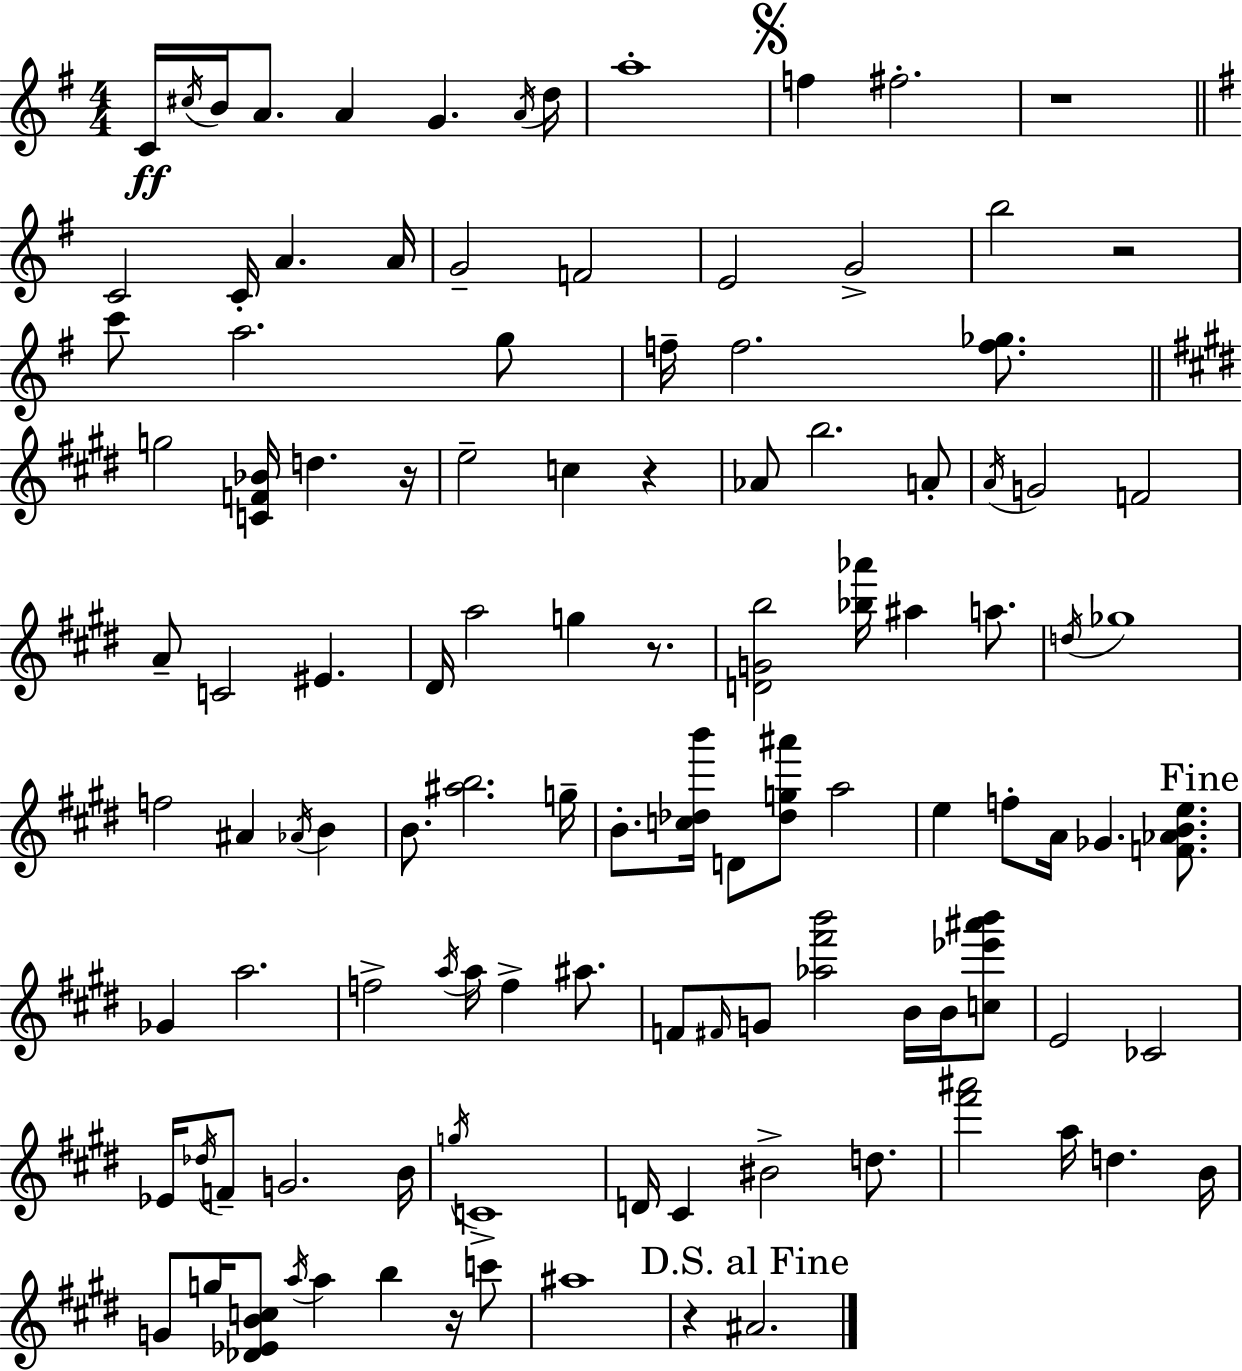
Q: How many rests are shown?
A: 7